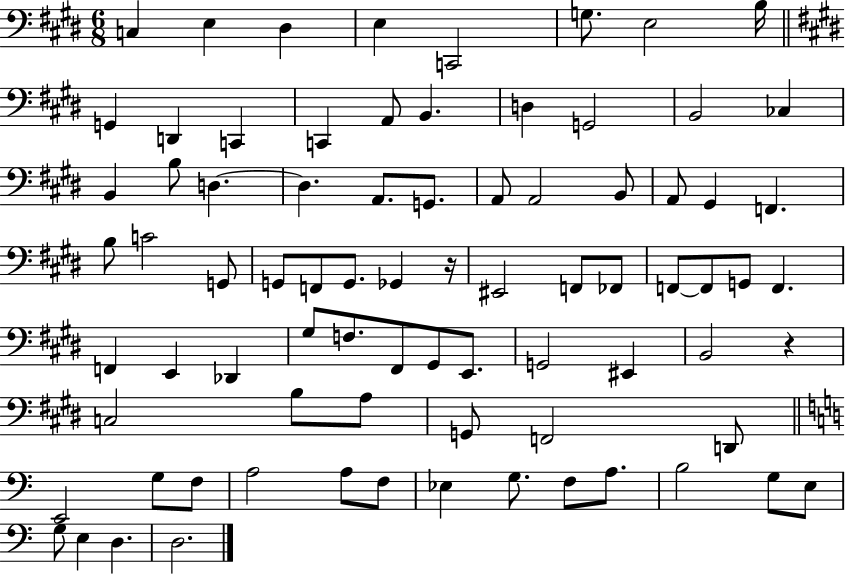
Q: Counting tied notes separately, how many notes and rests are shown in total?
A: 80